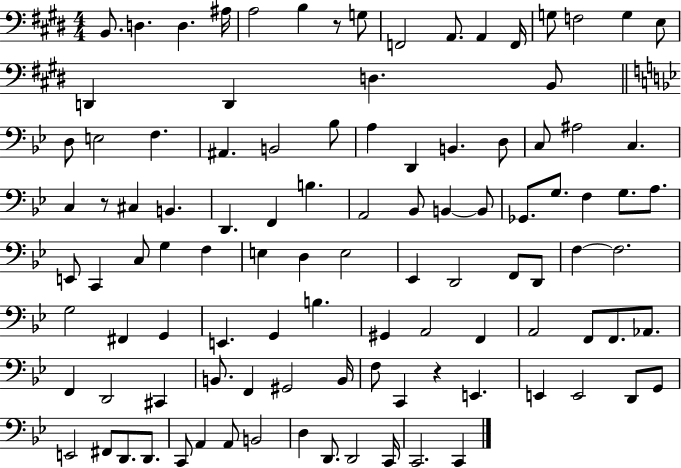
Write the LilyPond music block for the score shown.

{
  \clef bass
  \numericTimeSignature
  \time 4/4
  \key e \major
  b,8. d4. d4. ais16 | a2 b4 r8 g8 | f,2 a,8. a,4 f,16 | g8 f2 g4 e8 | \break d,4 d,4 d4. b,8 | \bar "||" \break \key bes \major d8 e2 f4. | ais,4. b,2 bes8 | a4 d,4 b,4. d8 | c8 ais2 c4. | \break c4 r8 cis4 b,4. | d,4. f,4 b4. | a,2 bes,8 b,4~ b,8 | ges,8. g8. f4 g8. a8. | \break e,8 c,4 c8 g4 f4 | e4 d4 e2 | ees,4 d,2 f,8 d,8 | f4~ f2. | \break g2 fis,4 g,4 | e,4. g,4 b4. | gis,4 a,2 f,4 | a,2 f,8 f,8. aes,8. | \break f,4 d,2 cis,4 | b,8. f,4 gis,2 b,16 | f8 c,4 r4 e,4. | e,4 e,2 d,8 g,8 | \break e,2 fis,8 d,8. d,8. | c,8 a,4 a,8 b,2 | d4 d,8. d,2 c,16 | c,2. c,4 | \break \bar "|."
}